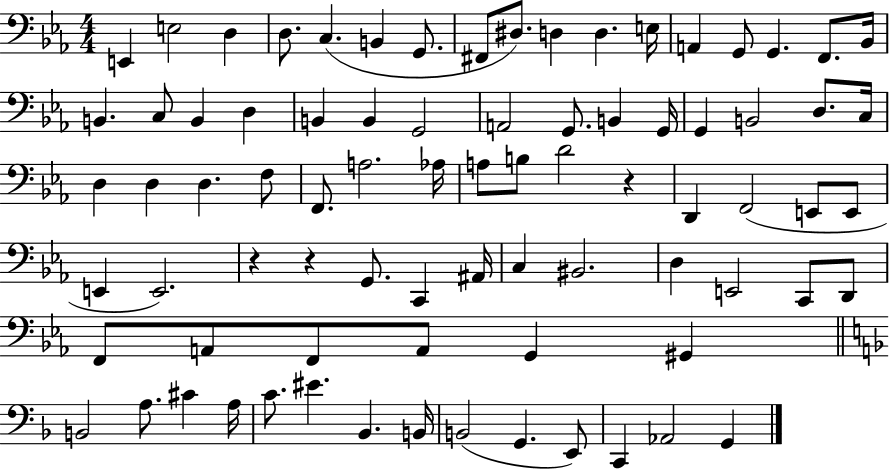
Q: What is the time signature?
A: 4/4